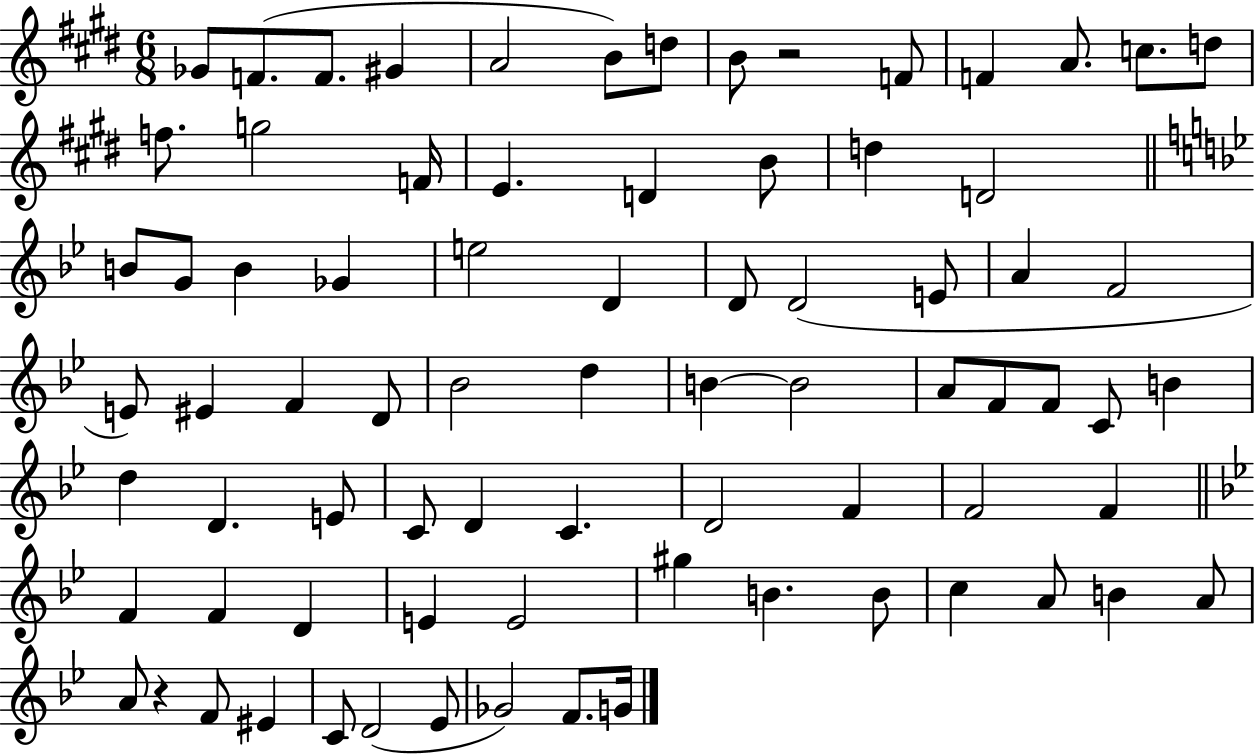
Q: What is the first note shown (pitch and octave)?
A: Gb4